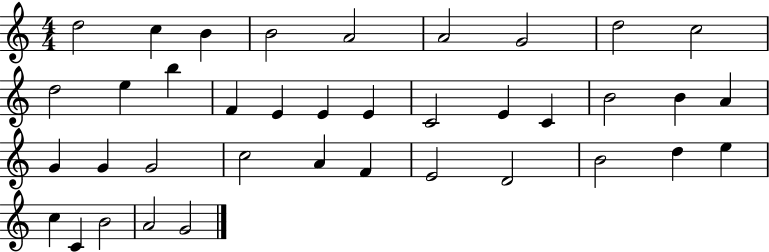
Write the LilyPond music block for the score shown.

{
  \clef treble
  \numericTimeSignature
  \time 4/4
  \key c \major
  d''2 c''4 b'4 | b'2 a'2 | a'2 g'2 | d''2 c''2 | \break d''2 e''4 b''4 | f'4 e'4 e'4 e'4 | c'2 e'4 c'4 | b'2 b'4 a'4 | \break g'4 g'4 g'2 | c''2 a'4 f'4 | e'2 d'2 | b'2 d''4 e''4 | \break c''4 c'4 b'2 | a'2 g'2 | \bar "|."
}